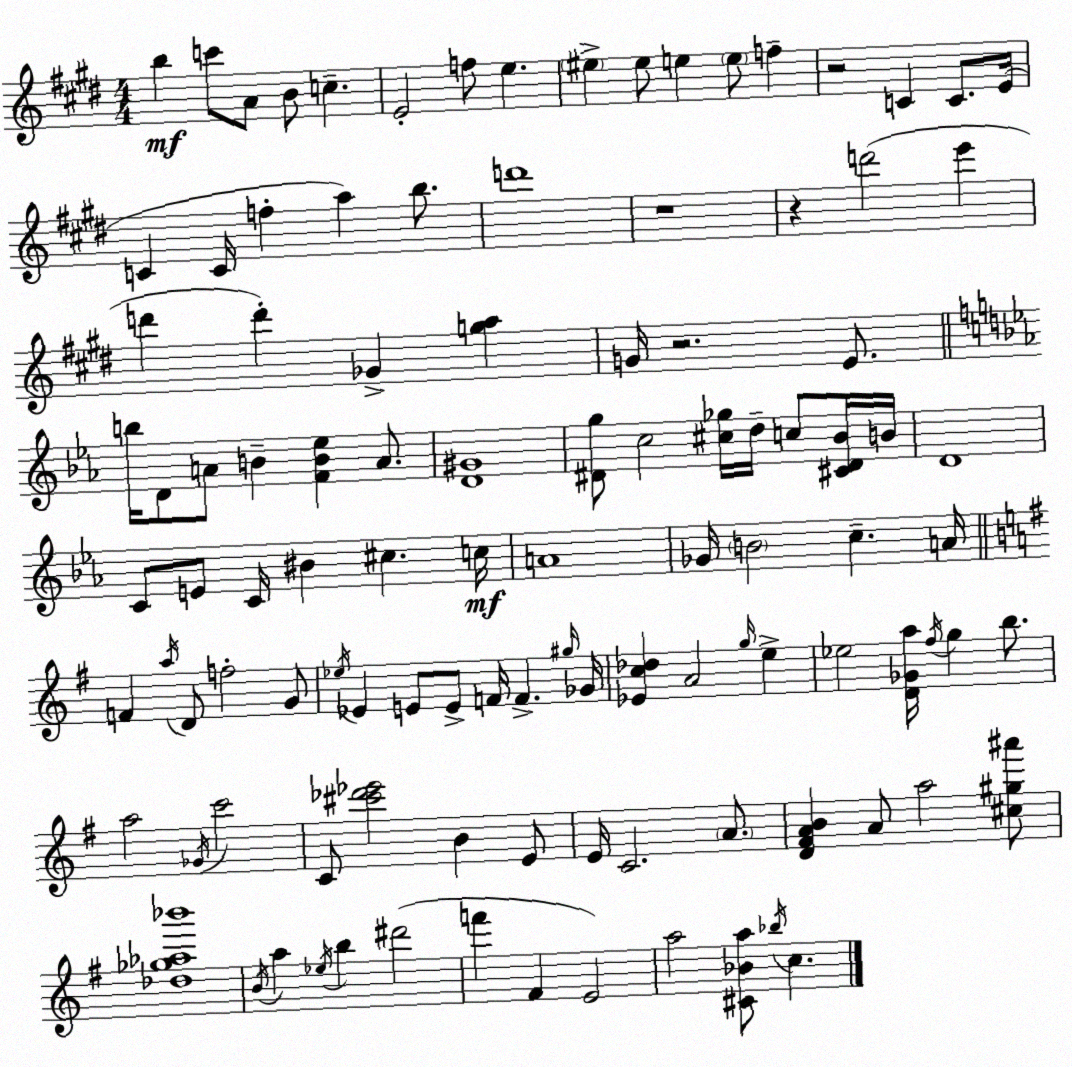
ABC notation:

X:1
T:
M:4/4
L:1/8
K:E
!mf!b2 =c' A B !tenuto!=c3 | .E4 =f e3 | !accent!^e2 ^e =e2 =e !tenuto!=f2 | z4 =C2 =C3/2 (E/2 |
=C2 =C/2 .=f2 a2) b3/2 | =d'8 | z8 | z2 (=d'4 e'2 |
=d'2 .=d'2) !accent!_G2 [=ga]2 | =G/2 z6 E3/2 ||
K:Eb
=b/2 D =A !tenuto!=B2 [F=Be]2 =A3/2 | [D^G]8 | [^Dg] c4 [^c_g]/2 !tenuto!=d/2 =c [^C^DB]/2 =B/2 | D8 |
C =E C/2 ^B2 ^c3 !mf!=c/2 | =A8 | _G/2 =B4 !tenuto!c3 =A/2 ||
K:Em
=F2 {/a/2} D .=f4 G | {/_e/2} _E2 =E !accent!=E =F/2 !accent!=F3 {^g/2} _G/2 | [_Ec_d]2 A4 {g/2} !accent!=e2 | _e4 [D_Ga]/2 {/f/2} =g2 b3/2 |
a4 {/_G/2} c'4 | C [^c'_d'_e']4 B2 =E | E/2 C6 A3/2 | [DFAB]2 A a4 [^c^g^a'] |
[_d_g_a_b']8 | {/B/2} a2 {/_e/2} b2 (^d'4 | =f'2 ^F2 E4) | a4 [^C_Ba] {/_b/2} =c3 |]